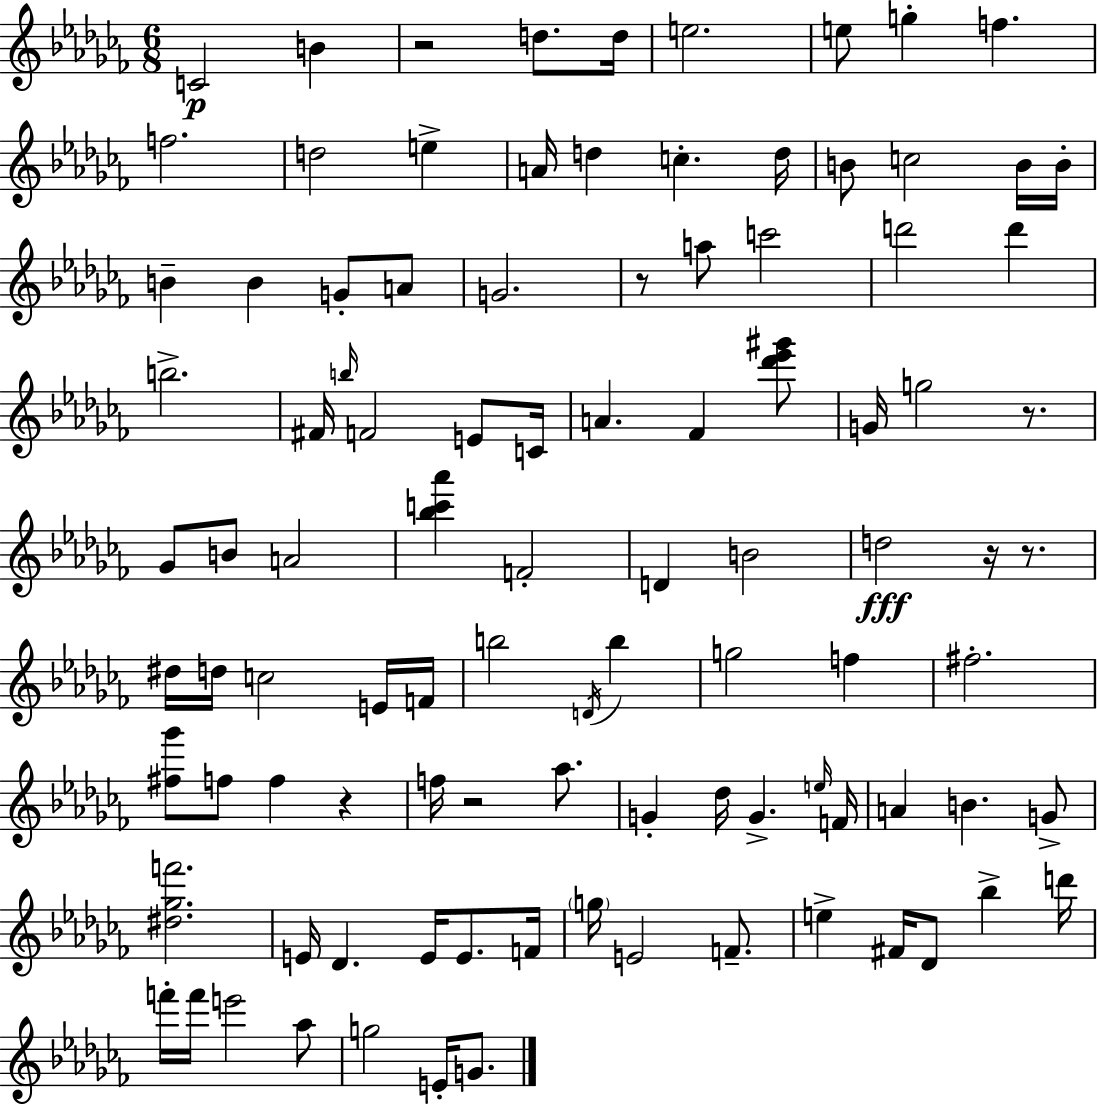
X:1
T:
M:6/8
L:1/8
K:Abm
!p!=C4 =B2 | z4 =d3/2 =d/2 | =e6 | =e .=g2 =f3 |
=f6 | =d4 !accent!=e2 | =A/2 =d2 .=c3 =d/2 | =B =c4 =B/2 .=B/2 |
!tenuto!=B2 =B2 .=G =A | =G6 | z =a =c'4 | =d'4 =d'2 |
!accent!=b6 | ^F/2 {=b/2} =F4 =E =C/2 | =A3 F2 [d'e'^g'] | =G/2 =g4 z3/2 |
G =B =A4 | [b=c'a']2 .=F4 | =D2 =B4 | !fff!=d4 z/2 z3/2 |
^d/2 =d/2 =c4 =E/2 =F/2 | =b4 {/=D/2} =b2 | =g4 =f2 | .^f6 |
[^fg'] =f =f2 z2 | =f/2 z4 a3/2 | .=G2 d/2 !accent!=G3 {=e/2} =F/2 | =A2 =B3 !accent!=G |
[^dg=f']6 | =E/2 D3 =E/2 =E3/2 =F/2 | =g/2 =E4 !tenuto!=F3/2 | !accent!=e2 ^F/2 D !accent!b2 =d'/2 |
.=f'/2 =f'/2 =e'4 a | =g4 .=E/2 =G3/2 |]